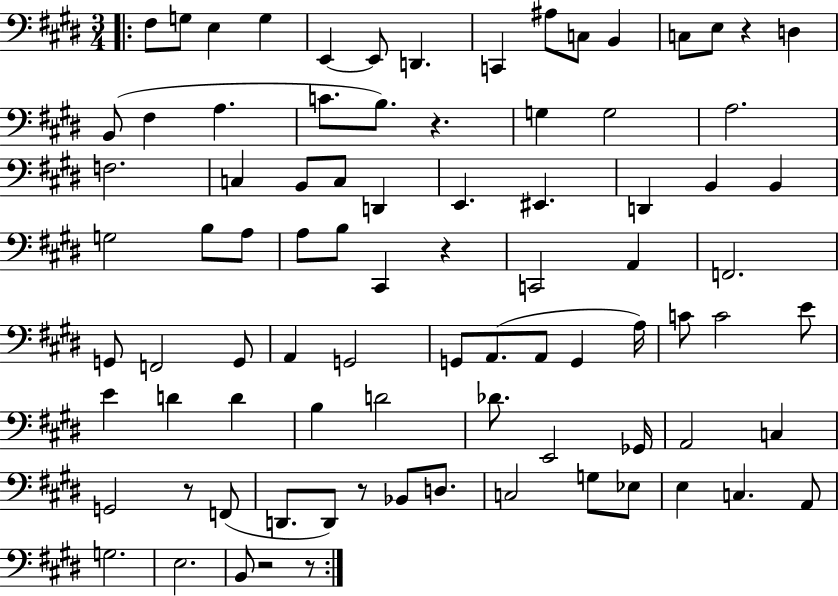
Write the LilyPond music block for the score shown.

{
  \clef bass
  \numericTimeSignature
  \time 3/4
  \key e \major
  \repeat volta 2 { \bar ".|:" fis8 g8 e4 g4 | e,4~ e,8 d,4. | c,4 ais8 c8 b,4 | c8 e8 r4 d4 | \break b,8( fis4 a4. | c'8. b8.) r4. | g4 g2 | a2. | \break f2. | c4 b,8 c8 d,4 | e,4. eis,4. | d,4 b,4 b,4 | \break g2 b8 a8 | a8 b8 cis,4 r4 | c,2 a,4 | f,2. | \break g,8 f,2 g,8 | a,4 g,2 | g,8 a,8.( a,8 g,4 a16) | c'8 c'2 e'8 | \break e'4 d'4 d'4 | b4 d'2 | des'8. e,2 ges,16 | a,2 c4 | \break g,2 r8 f,8( | d,8. d,8) r8 bes,8 d8. | c2 g8 ees8 | e4 c4. a,8 | \break g2. | e2. | b,8 r2 r8 | }
}